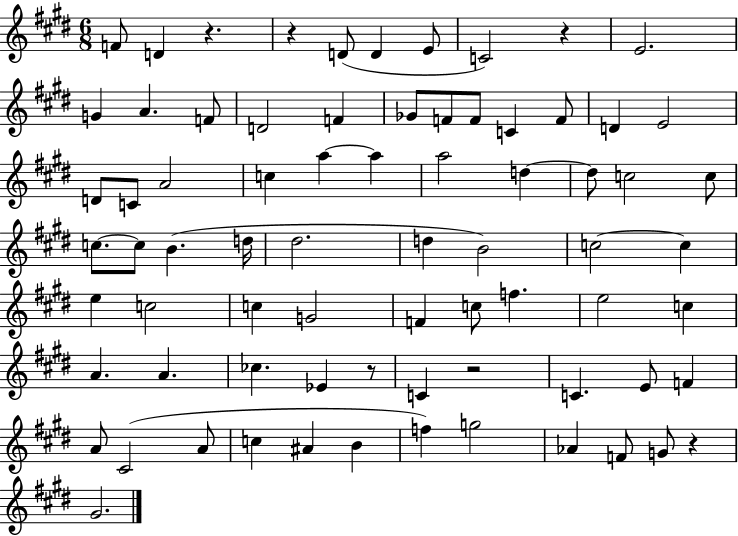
F4/e D4/q R/q. R/q D4/e D4/q E4/e C4/h R/q E4/h. G4/q A4/q. F4/e D4/h F4/q Gb4/e F4/e F4/e C4/q F4/e D4/q E4/h D4/e C4/e A4/h C5/q A5/q A5/q A5/h D5/q D5/e C5/h C5/e C5/e. C5/e B4/q. D5/s D#5/h. D5/q B4/h C5/h C5/q E5/q C5/h C5/q G4/h F4/q C5/e F5/q. E5/h C5/q A4/q. A4/q. Cb5/q. Eb4/q R/e C4/q R/h C4/q. E4/e F4/q A4/e C#4/h A4/e C5/q A#4/q B4/q F5/q G5/h Ab4/q F4/e G4/e R/q G#4/h.